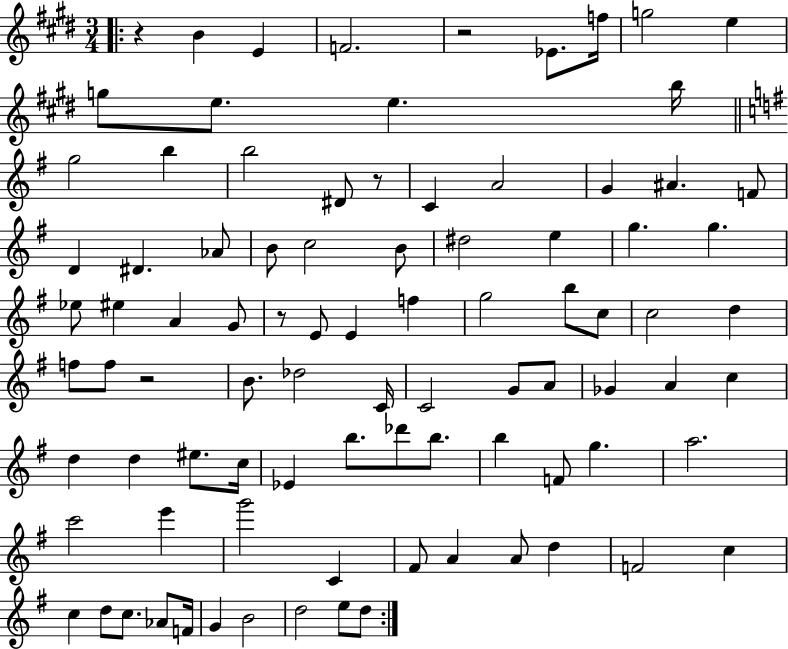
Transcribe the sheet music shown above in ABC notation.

X:1
T:
M:3/4
L:1/8
K:E
|: z2 B2 E2 | =F6 | z4 _E3/2 =f/2 | =g4 e2 |
=g e3/2 e3 b/2 ||
K:G
g4 b2 | b4 ^D z | C2 A4 | G2 ^A3 =F |
D2 ^D3 _A | B c4 B | ^d4 e2 | g3 g3 |
_e ^e2 A2 G | z E E2 =f2 | g4 b c | c4 d2 |
=f =f z4 | B3/2 _d4 C/2 | C4 G A | _G2 A2 c2 |
d2 d2 ^e3/2 c/2 | _E2 b3/2 _d' b3/2 | b2 =F g3 | a6 |
c'4 e'2 | g'4 C2 | F A2 A d2 | =F4 c2 |
c2 d c3/2 _A =F/2 | G2 B4 | d4 e d :|